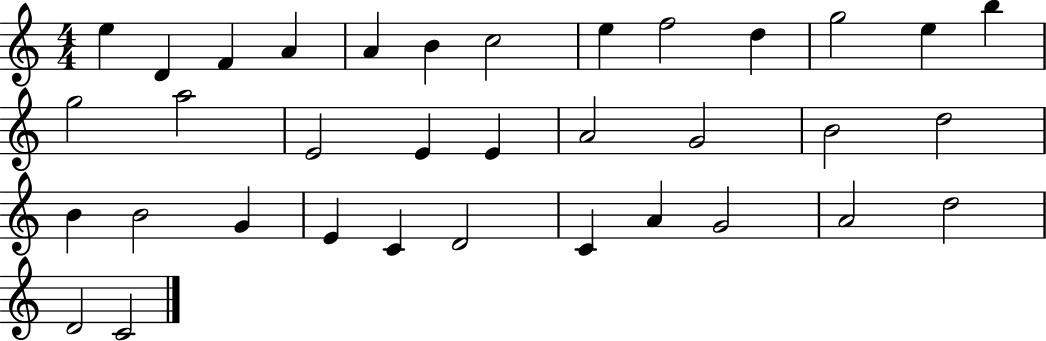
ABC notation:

X:1
T:
M:4/4
L:1/8
K:C
e2 D2 F2 A2 | A2 B2 c4 | e2 f4 d2 | g4 e2 b2 |
g4 a4 | E4 E2 E2 | A4 G4 | B4 d4 |
B2 B4 G2 | E2 C2 D4 | C2 A2 G4 | A4 d4 |
D4 C4 |]